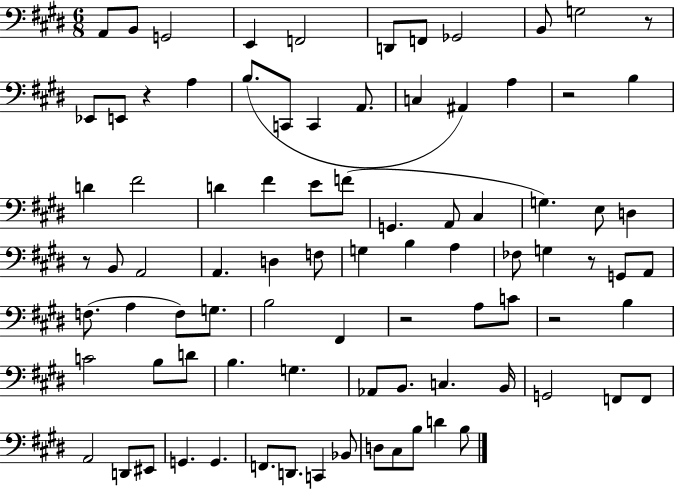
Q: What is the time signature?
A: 6/8